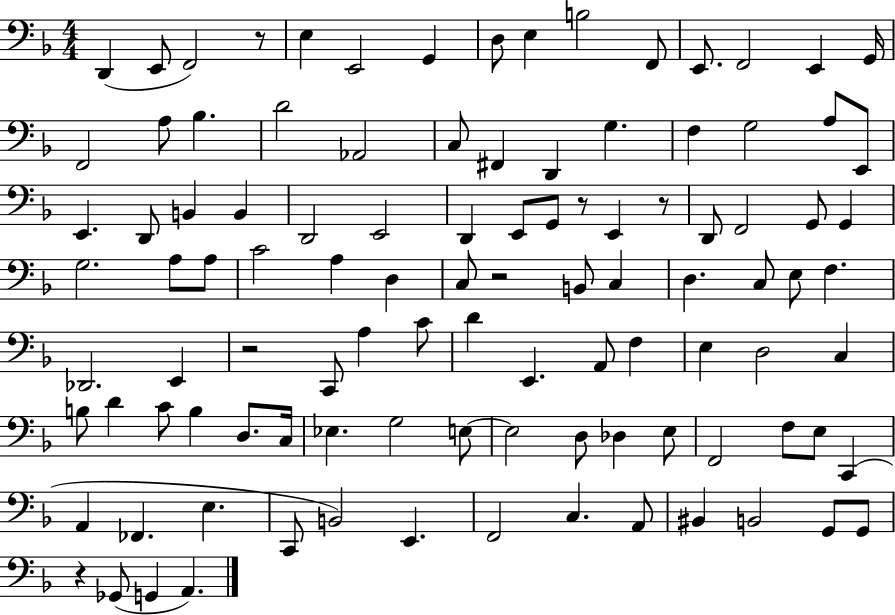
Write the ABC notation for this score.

X:1
T:
M:4/4
L:1/8
K:F clef=bass
(D,,2 E,, F,,4) z | E,2 E,,4 G,,2 | D, E,2 =B,4 F,, | E,,3/2 F,,4 E,,2 G,,/2 |
F,,4 A, B,3 | D4 _A,,4 | C, ^F,,2 D,,2 G,3 | F,2 G,4 A, E,, |
E,,3 D,, =B,,2 =B,,2 | D,,4 E,,4 | D,,2 E,, G,, z E,,2 z | D,, F,,4 G,, G,,2 |
G,6 A, A, | C4 A,2 D,2 | C, z4 =B,, C,2 | D,3 C, E, F,3 |
_D,,6 E,,2 | z4 C,, A,2 C | D2 E,,3 A,, F,2 | E,2 D,4 C,2 |
=B, D2 C =B,2 D,3/2 C,/2 | _E,3 G,4 =E,- | E,4 D, _D,2 E, | F,,4 F, E, (C,,2 |
A,,2 _F,,3 E,3 | C,, =B,,4) E,,3 | F,,4 C,3 A,, | ^B,,2 =B,,4 G,, G,, |
z2 (_G,, =G,,2 A,,3) |]